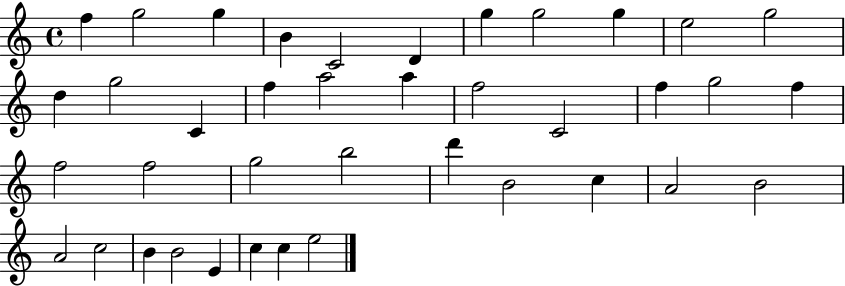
F5/q G5/h G5/q B4/q C4/h D4/q G5/q G5/h G5/q E5/h G5/h D5/q G5/h C4/q F5/q A5/h A5/q F5/h C4/h F5/q G5/h F5/q F5/h F5/h G5/h B5/h D6/q B4/h C5/q A4/h B4/h A4/h C5/h B4/q B4/h E4/q C5/q C5/q E5/h